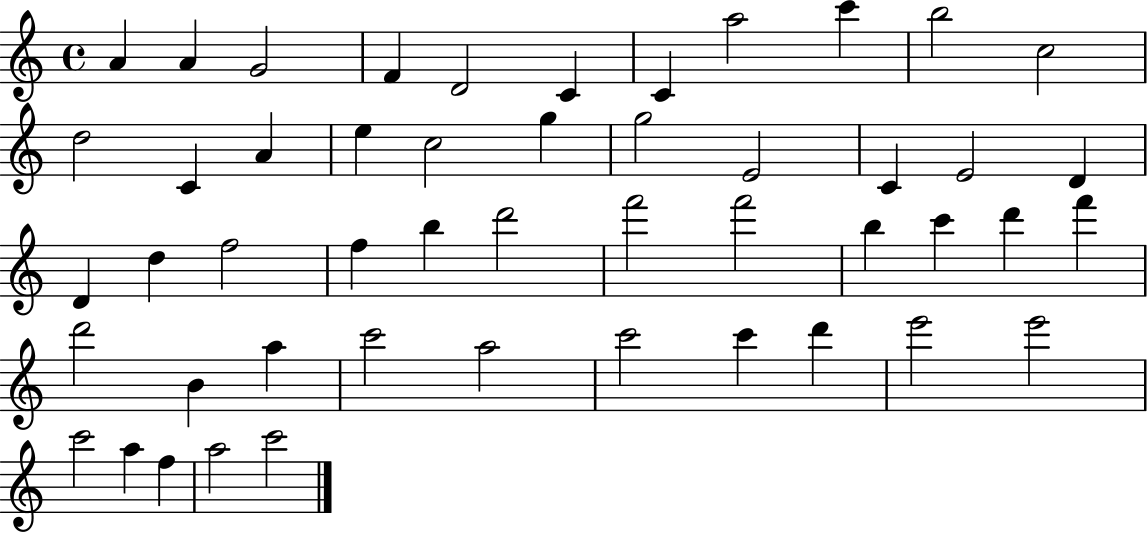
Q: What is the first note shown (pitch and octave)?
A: A4